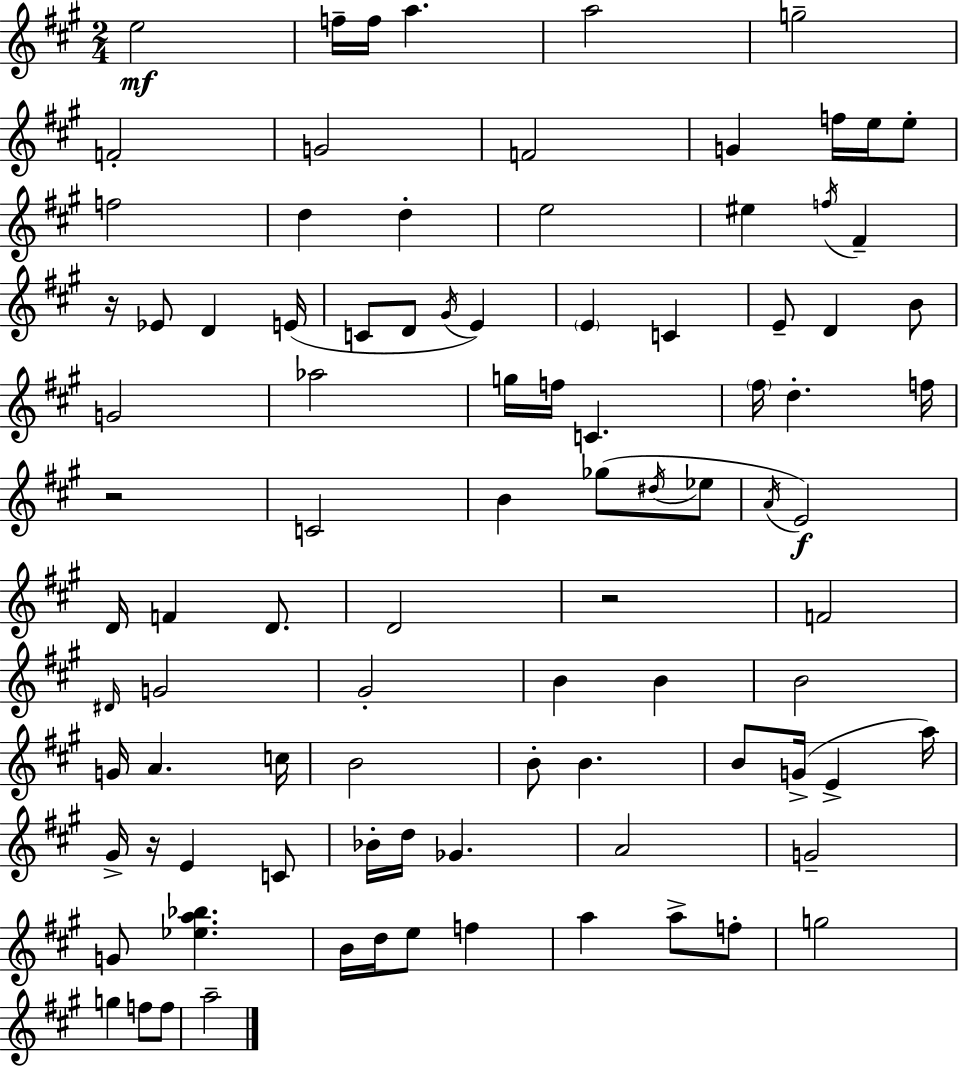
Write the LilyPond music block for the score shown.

{
  \clef treble
  \numericTimeSignature
  \time 2/4
  \key a \major
  e''2\mf | f''16-- f''16 a''4. | a''2 | g''2-- | \break f'2-. | g'2 | f'2 | g'4 f''16 e''16 e''8-. | \break f''2 | d''4 d''4-. | e''2 | eis''4 \acciaccatura { f''16 } fis'4-- | \break r16 ees'8 d'4 e'16( | c'8 d'8 \acciaccatura { gis'16 }) e'4 | \parenthesize e'4 c'4 | e'8-- d'4 b'8 | \break g'2 | aes''2 | g''16 f''16 c'4. | \parenthesize fis''16 d''4.-. f''16 | \break r2 | c'2 | b'4 ges''8( \acciaccatura { dis''16 } ees''8 | \acciaccatura { a'16 }\f) e'2 | \break d'16 f'4 d'8. | d'2 | r2 | f'2 | \break \grace { dis'16 } g'2 | gis'2-. | b'4 b'4 | b'2 | \break g'16 a'4. c''16 | b'2 | b'8-. b'4. | b'8 g'16->( e'4-> a''16) | \break gis'16-> r16 e'4 c'8 | bes'16-. d''16 ges'4. | a'2 | g'2-- | \break g'8 <ees'' a'' bes''>4. | b'16 d''16 e''8 f''4 | a''4 a''8-> f''8-. | g''2 | \break g''4 f''8 f''8 | a''2-- | \bar "|."
}